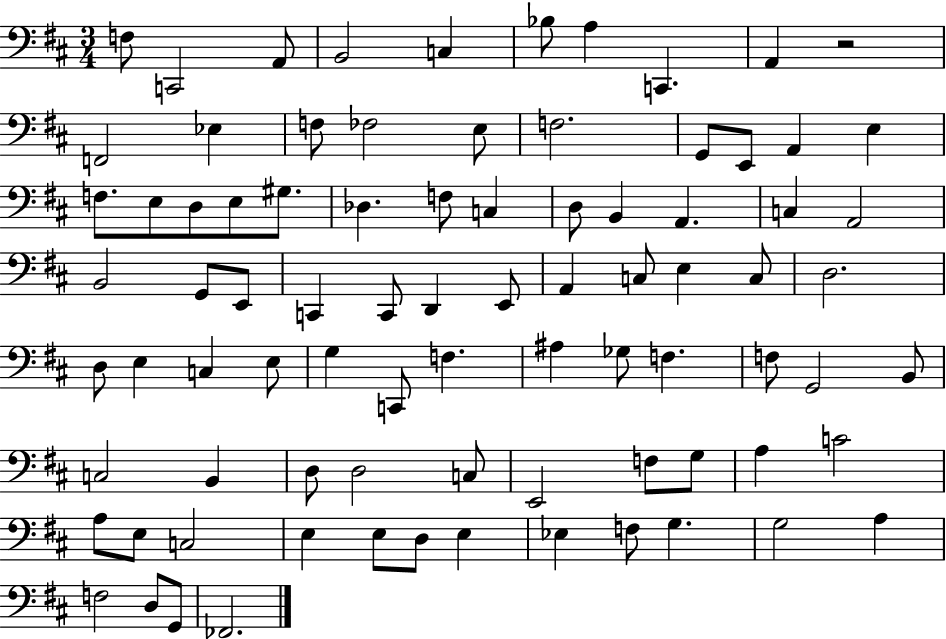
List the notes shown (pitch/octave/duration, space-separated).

F3/e C2/h A2/e B2/h C3/q Bb3/e A3/q C2/q. A2/q R/h F2/h Eb3/q F3/e Fb3/h E3/e F3/h. G2/e E2/e A2/q E3/q F3/e. E3/e D3/e E3/e G#3/e. Db3/q. F3/e C3/q D3/e B2/q A2/q. C3/q A2/h B2/h G2/e E2/e C2/q C2/e D2/q E2/e A2/q C3/e E3/q C3/e D3/h. D3/e E3/q C3/q E3/e G3/q C2/e F3/q. A#3/q Gb3/e F3/q. F3/e G2/h B2/e C3/h B2/q D3/e D3/h C3/e E2/h F3/e G3/e A3/q C4/h A3/e E3/e C3/h E3/q E3/e D3/e E3/q Eb3/q F3/e G3/q. G3/h A3/q F3/h D3/e G2/e Fb2/h.